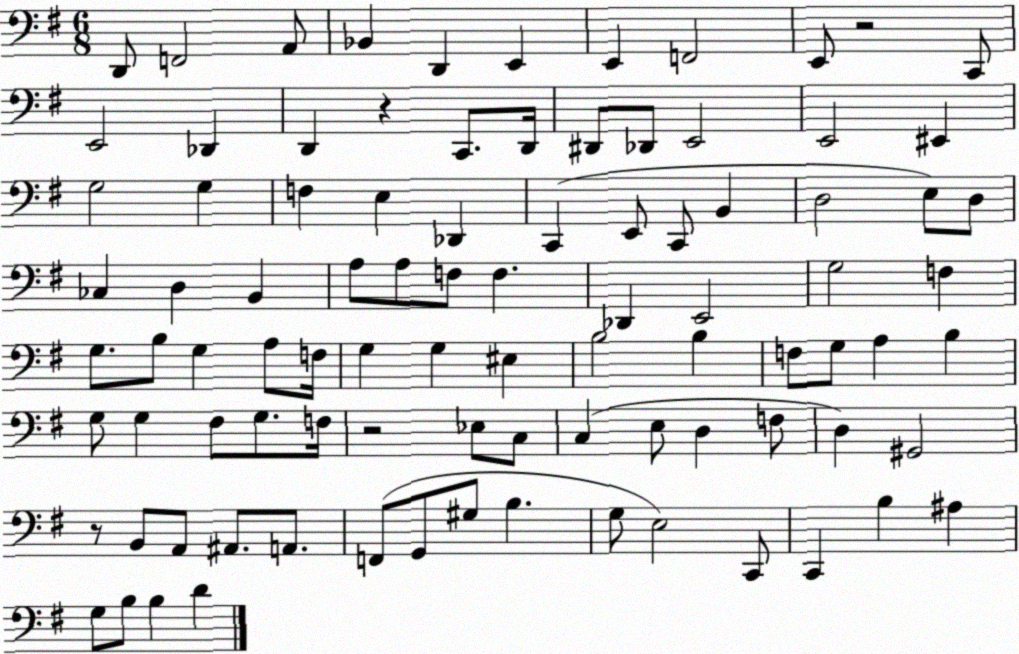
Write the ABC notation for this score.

X:1
T:
M:6/8
L:1/8
K:G clef=bass
D,, =F,,4 A,, | _B,,2 D,,2 E,,2 | E,,2 =F,,4 | E,, z4 C,, |
E,,4 _D,,2 | D,,2 z2 C,,3/2 D,,/2 | ^D,, _D,, E,,4 | E,,4 ^E,,2 |
G,4 G,2 | =F,2 E,2 _D,,2 | (C,,2 E,, C,, B,,2 | D,4 E,) D, |
_C,2 D,2 B,,2 | A, A, =F, =F,3 | _D,,2 E,,4 | G,4 =F,2 |
G,3/2 B, G,2 A, =F,/2 | G,2 G,2 ^E,2 | B,4 B,2 | =F, G, A,2 B,2 |
G, G,2 F, G,3/2 =F,/2 | z4 _E, C, | (C,2 E, D,2 =F, | D,2) ^G,,4 |
z B,, A,, ^A,,3/2 =A,,3/2 | (=F,, G,, ^G, B,3 | G, E,4) C,, | C,,2 B,2 ^A,2 |
G, B, B,2 D2 |]